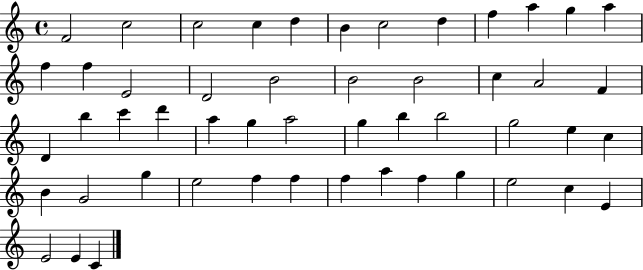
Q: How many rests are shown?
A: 0